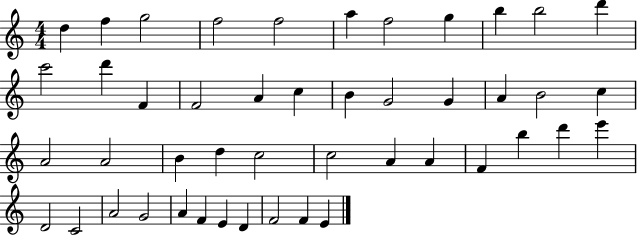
{
  \clef treble
  \numericTimeSignature
  \time 4/4
  \key c \major
  d''4 f''4 g''2 | f''2 f''2 | a''4 f''2 g''4 | b''4 b''2 d'''4 | \break c'''2 d'''4 f'4 | f'2 a'4 c''4 | b'4 g'2 g'4 | a'4 b'2 c''4 | \break a'2 a'2 | b'4 d''4 c''2 | c''2 a'4 a'4 | f'4 b''4 d'''4 e'''4 | \break d'2 c'2 | a'2 g'2 | a'4 f'4 e'4 d'4 | f'2 f'4 e'4 | \break \bar "|."
}